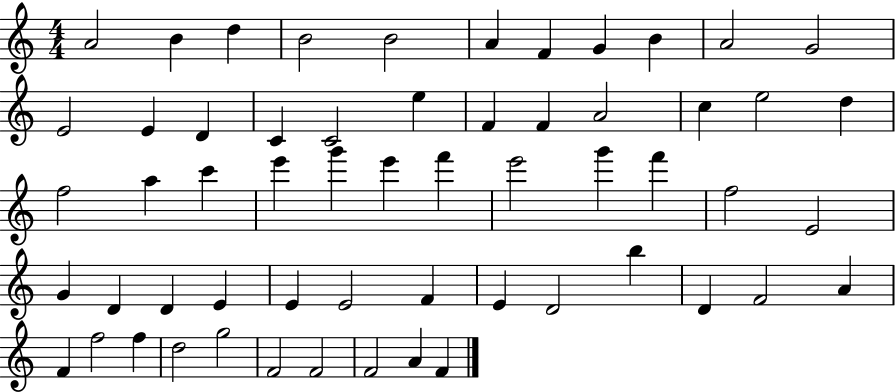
A4/h B4/q D5/q B4/h B4/h A4/q F4/q G4/q B4/q A4/h G4/h E4/h E4/q D4/q C4/q C4/h E5/q F4/q F4/q A4/h C5/q E5/h D5/q F5/h A5/q C6/q E6/q G6/q E6/q F6/q E6/h G6/q F6/q F5/h E4/h G4/q D4/q D4/q E4/q E4/q E4/h F4/q E4/q D4/h B5/q D4/q F4/h A4/q F4/q F5/h F5/q D5/h G5/h F4/h F4/h F4/h A4/q F4/q